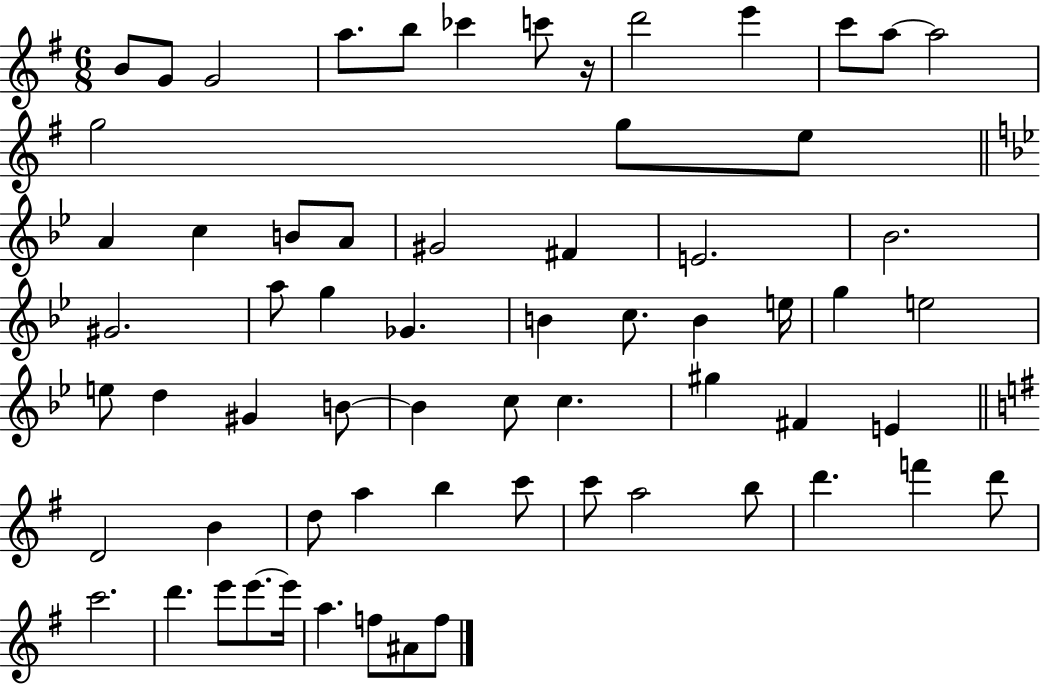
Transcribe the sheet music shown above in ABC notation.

X:1
T:
M:6/8
L:1/8
K:G
B G G4 | a3/2 b _c'2 =c' z/2 | d'4 e'2 | c' a- a4 |
g4 g e ||
K:Bb
A2 c2 =B A | ^G4 ^F2 | =E6 | B6 |
^G6 | a g2 _G3 | =B2 c3/2 =B2 =e/2 | g2 =e4 |
=e d2 ^G2 =B- | =B2 c c3 | ^g2 ^F2 =E2 ||
K:Em
D4 B2 | d a2 b2 c' | c' a4 b | d'3 =f'2 d' |
c'6 | d'3 e' e'3/2- e'/2 | a3 =f ^A =f |]